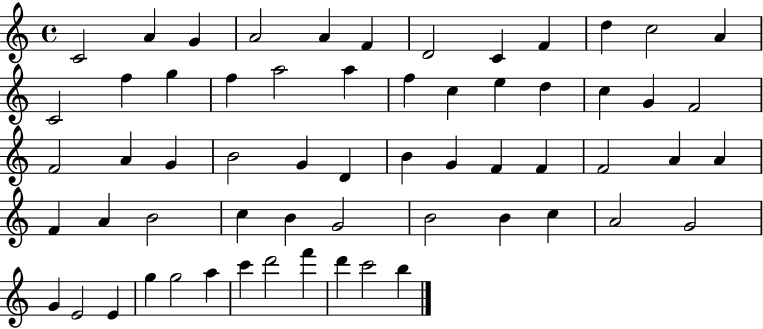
{
  \clef treble
  \time 4/4
  \defaultTimeSignature
  \key c \major
  c'2 a'4 g'4 | a'2 a'4 f'4 | d'2 c'4 f'4 | d''4 c''2 a'4 | \break c'2 f''4 g''4 | f''4 a''2 a''4 | f''4 c''4 e''4 d''4 | c''4 g'4 f'2 | \break f'2 a'4 g'4 | b'2 g'4 d'4 | b'4 g'4 f'4 f'4 | f'2 a'4 a'4 | \break f'4 a'4 b'2 | c''4 b'4 g'2 | b'2 b'4 c''4 | a'2 g'2 | \break g'4 e'2 e'4 | g''4 g''2 a''4 | c'''4 d'''2 f'''4 | d'''4 c'''2 b''4 | \break \bar "|."
}